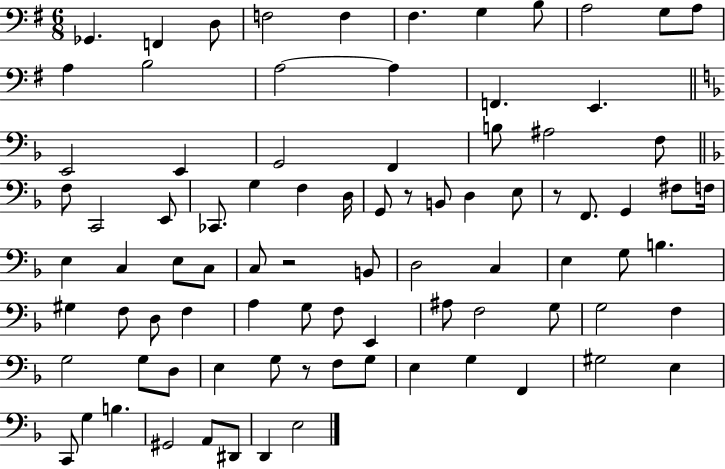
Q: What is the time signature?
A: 6/8